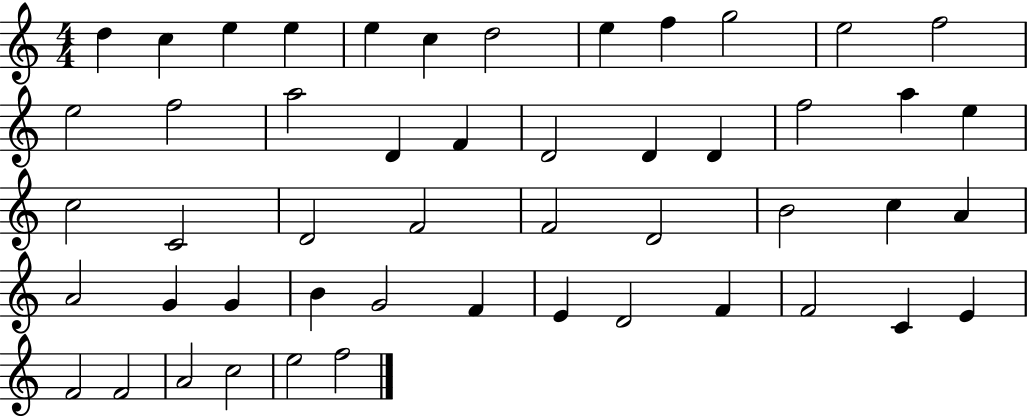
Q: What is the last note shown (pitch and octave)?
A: F5